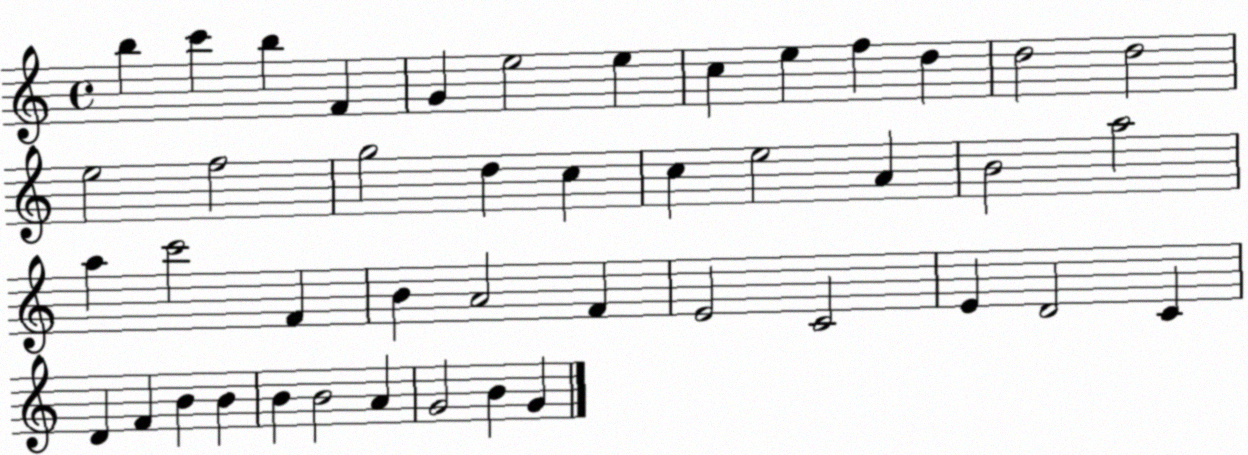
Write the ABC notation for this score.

X:1
T:
M:C
L:1/8
K:C
b2 c'2 b2 F2 | G2 e4 e2 | c2 e2 f2 d2 | d4 d4 |
e4 f4 | g4 d2 c2 | c2 e4 A2 | B4 a4 |
a2 c'4 F2 | B2 A4 F2 | E4 C4 | E2 D4 C2 |
D2 F2 B2 B2 | B2 B4 A2 | G4 B2 G2 |]